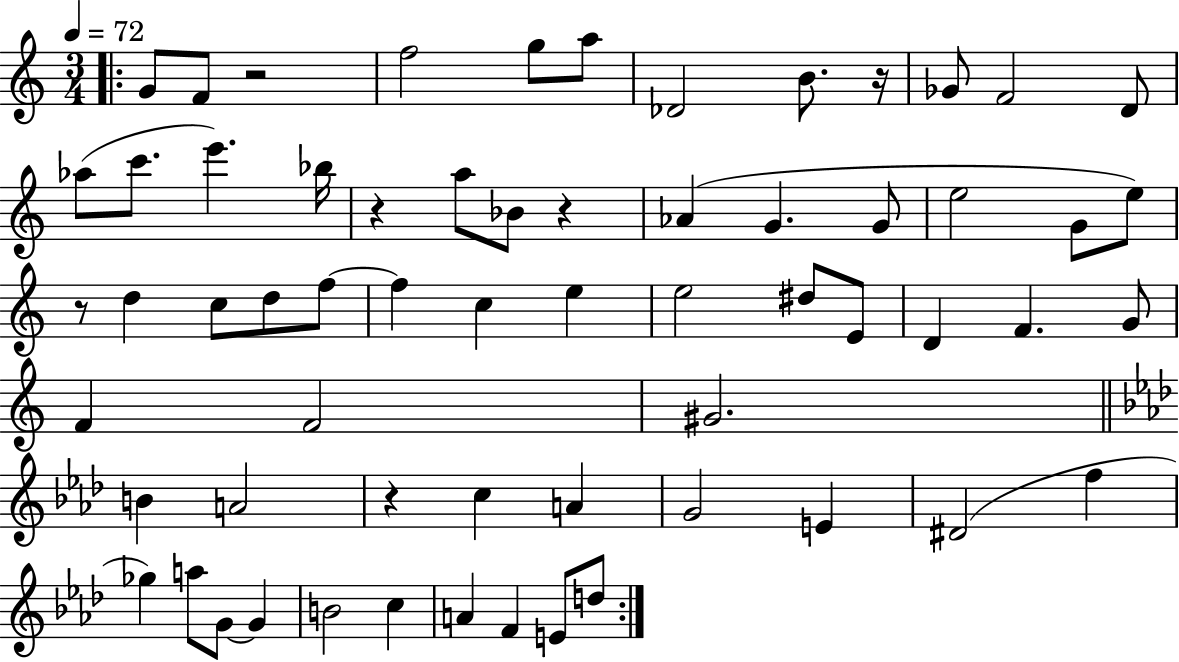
{
  \clef treble
  \numericTimeSignature
  \time 3/4
  \key c \major
  \tempo 4 = 72
  \repeat volta 2 { \bar ".|:" g'8 f'8 r2 | f''2 g''8 a''8 | des'2 b'8. r16 | ges'8 f'2 d'8 | \break aes''8( c'''8. e'''4.) bes''16 | r4 a''8 bes'8 r4 | aes'4( g'4. g'8 | e''2 g'8 e''8) | \break r8 d''4 c''8 d''8 f''8~ | f''4 c''4 e''4 | e''2 dis''8 e'8 | d'4 f'4. g'8 | \break f'4 f'2 | gis'2. | \bar "||" \break \key aes \major b'4 a'2 | r4 c''4 a'4 | g'2 e'4 | dis'2( f''4 | \break ges''4) a''8 g'8~ g'4 | b'2 c''4 | a'4 f'4 e'8 d''8 | }
}